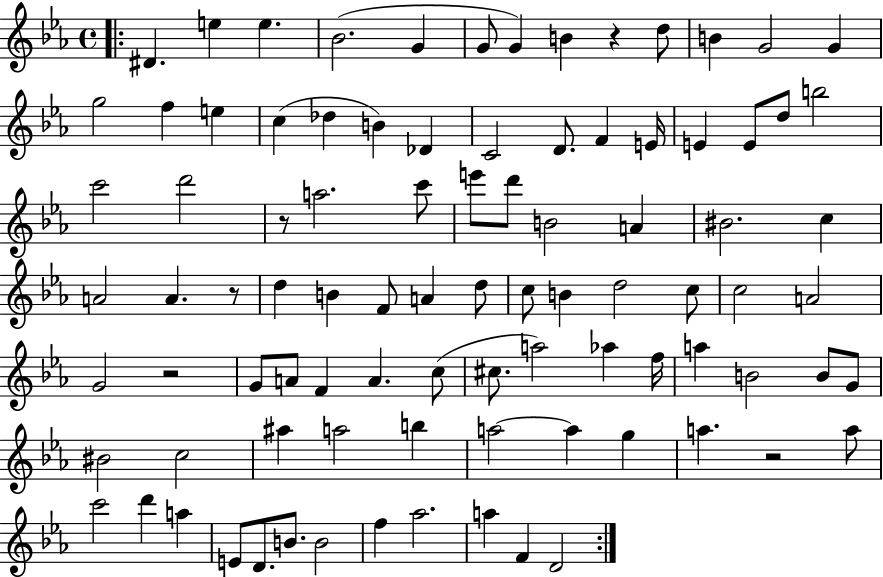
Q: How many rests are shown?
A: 5